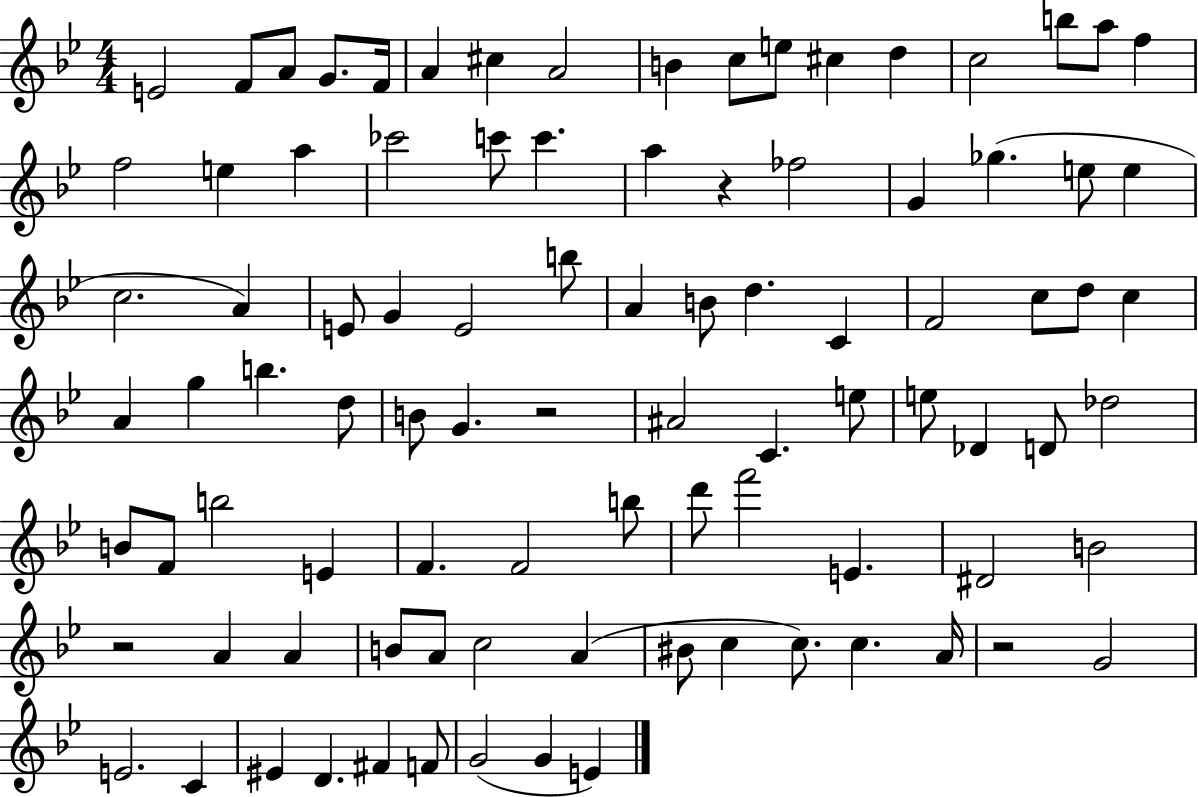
{
  \clef treble
  \numericTimeSignature
  \time 4/4
  \key bes \major
  e'2 f'8 a'8 g'8. f'16 | a'4 cis''4 a'2 | b'4 c''8 e''8 cis''4 d''4 | c''2 b''8 a''8 f''4 | \break f''2 e''4 a''4 | ces'''2 c'''8 c'''4. | a''4 r4 fes''2 | g'4 ges''4.( e''8 e''4 | \break c''2. a'4) | e'8 g'4 e'2 b''8 | a'4 b'8 d''4. c'4 | f'2 c''8 d''8 c''4 | \break a'4 g''4 b''4. d''8 | b'8 g'4. r2 | ais'2 c'4. e''8 | e''8 des'4 d'8 des''2 | \break b'8 f'8 b''2 e'4 | f'4. f'2 b''8 | d'''8 f'''2 e'4. | dis'2 b'2 | \break r2 a'4 a'4 | b'8 a'8 c''2 a'4( | bis'8 c''4 c''8.) c''4. a'16 | r2 g'2 | \break e'2. c'4 | eis'4 d'4. fis'4 f'8 | g'2( g'4 e'4) | \bar "|."
}